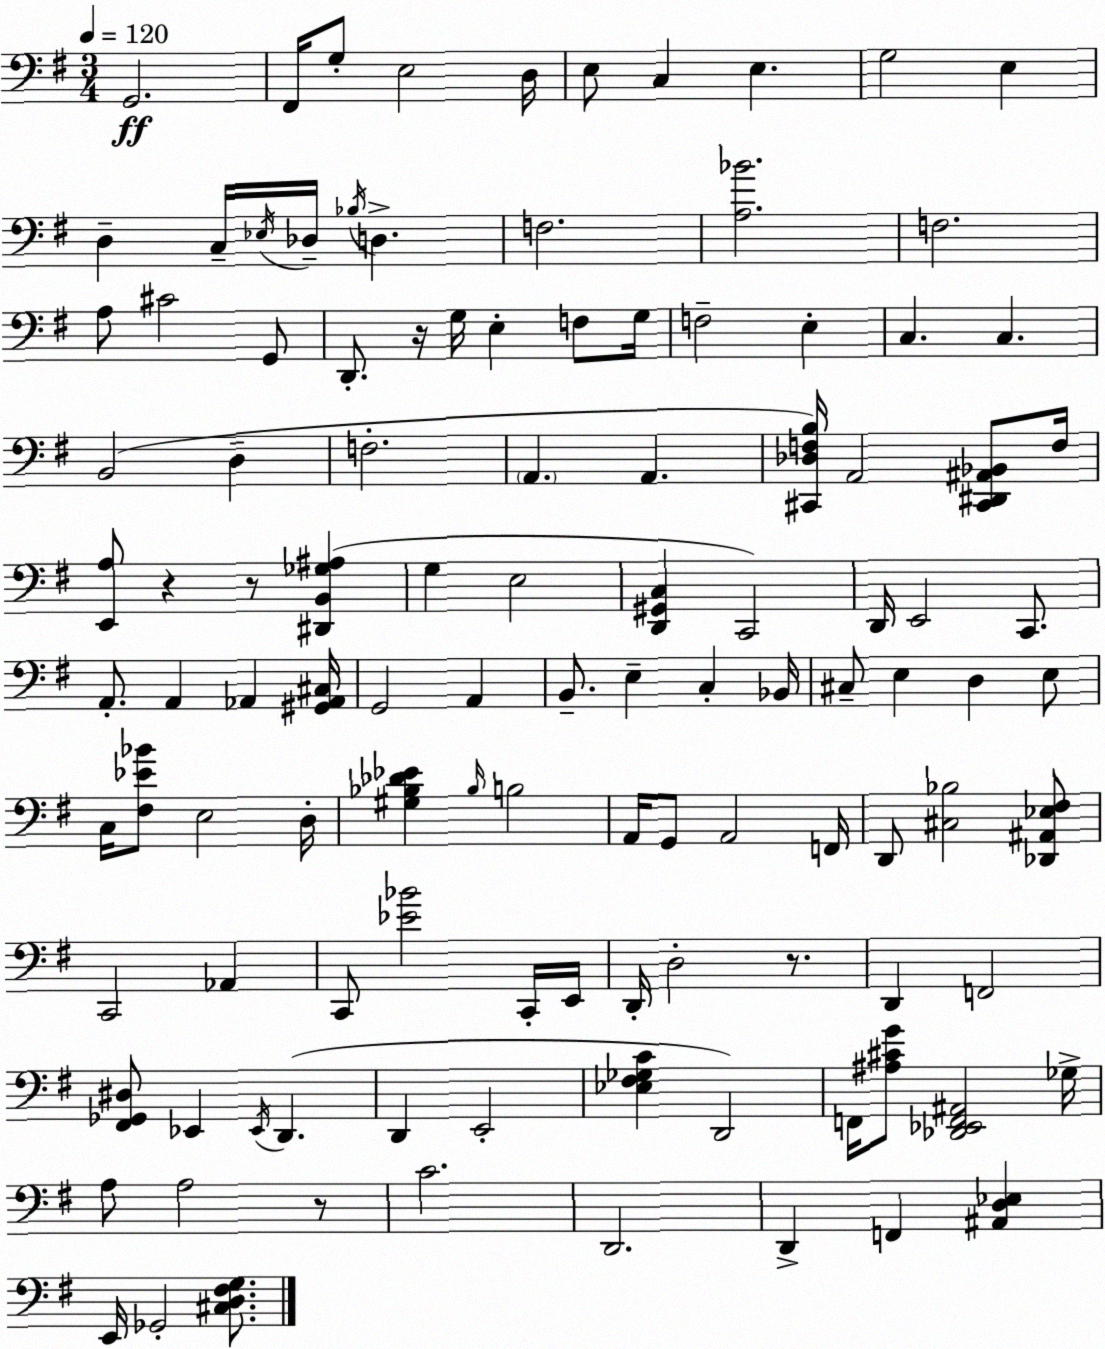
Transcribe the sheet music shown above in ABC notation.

X:1
T:
M:3/4
L:1/8
Q:1/4=120
K:G clef=bass
!ff!G,,6 | F,,/2 .G, E,4 D,/2 | E, C,2 E,3 | G,4 E,2 |
!tenuto!D,2 !tenuto!C,/2 {/_E,/2} !tenuto!_D,/2 {/_B,/2} !accent!=D,3 | =F,6 | [A,_B]6 | =F,6 |
A, ^C4 G,, | .D,,3/2 z/2 G,/2 .E,2 =F, G,/2 | !tenuto!=F,4 .E,2 | C,3 C,3 |
(B,,4 !tenuto!D,2 | .=F,6 | A,,3 A,,3 | [^C,,_D,=F,B,]/2) A,,4 [^C,,^D,,^A,,_B,,] =F,/2 |
[E,,A,] z2 z ([^D,,B,,_G,^A,]2 | G,2 E,4 | [D,,^G,,C,]2 C,,4) | D,,/2 E,,4 C,,3/2 |
.A,,3/2 A,,2 _A,,2 [^G,,_A,,^C,]/2 | G,,4 A,,2 | !tenuto!B,,3/2 !tenuto!E,2 .C,2 _B,,/2 | !tenuto!^C, E,2 D,2 E, |
C,/2 [F,_E_B] =E,4 .D,/2 | [^G,_B,_D_E]2 {_B,/2} =B,4 | A,,/2 G,, A,,4 =F,,/2 | D,, [^C,_B,]4 [_D,,^A,,_E,F,] |
C,,4 _A,,2 | C,, [_E_B]4 .C,,/2 =E,,/2 | .D,,/2 .D,4 z3/2 | D,,2 =F,,4 |
[F,,_G,,^D,] _E,,2 {/_E,,/2} (=D,,3 | D,,2 .E,,4 | [_E,F,_G,C]2 D,,4) | =F,,/2 [^A,^CG] [_D,,_E,,=F,,^A,,]4 !accent!_G,/2 |
A, A,4 z | C6 | D,,6 | !accent!D,,2 =F,,2 [^A,,D,_E,]2 |
E,,/2 ._G,,4 [^C,D,F,=G,]3/2 |]